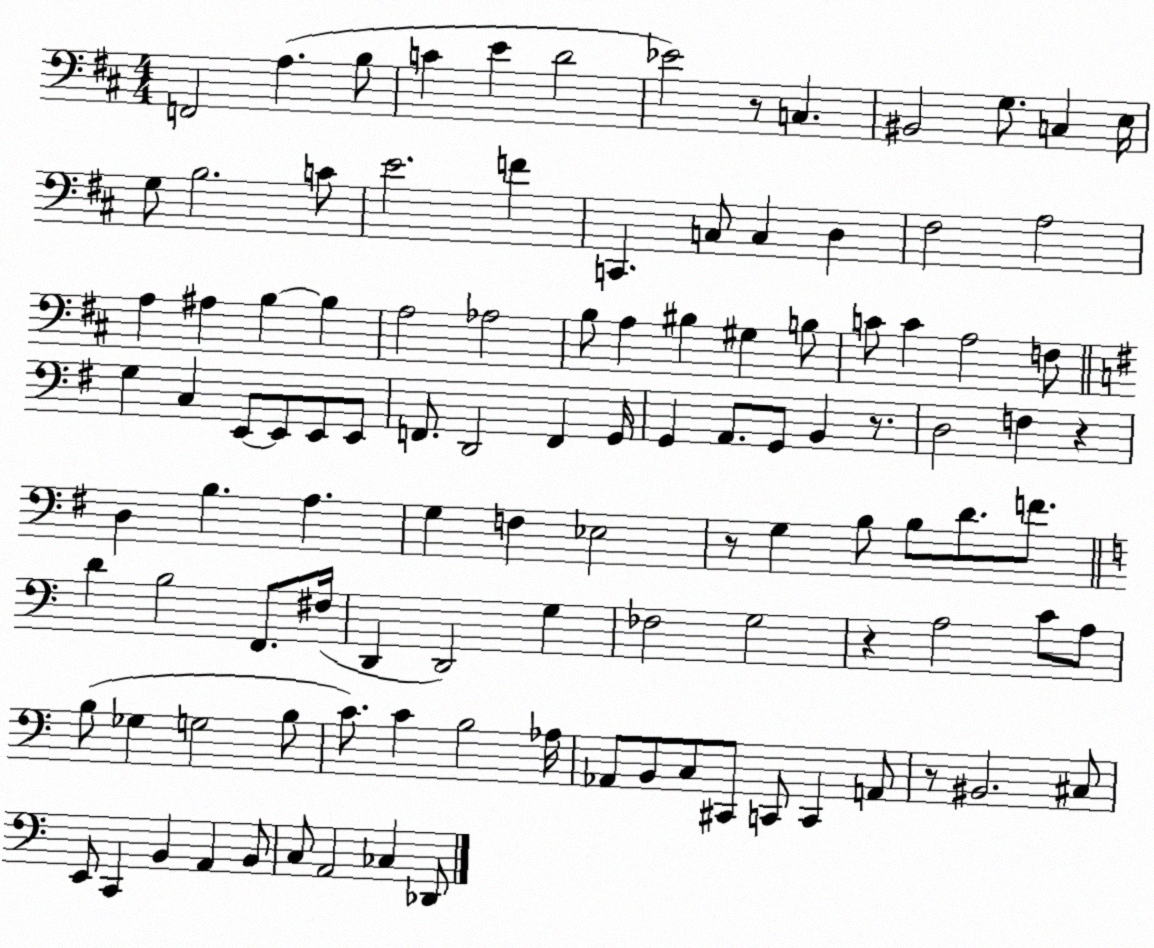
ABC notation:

X:1
T:
M:4/4
L:1/8
K:D clef=bass
=F,,4 (A,3 B, | =C2 E2 D4 | _E4) z =C,3 | ^B,,4 G,3/2 =C,2 E,/2 |
G, B,6 =C | E6 =F2 | =C,,3 =C, =C,2 D,2 | F,4 A,4 |
A,2 ^A,2 B,2- B,2 | A,4 _A,4 | B, A,2 ^B,2 ^G,2 =B, | =C =C2 A,4 =F, ||
K:G clef=bass
G,2 C,2 E,,- E,, E,, E,, | =F,,3/2 D,,4 =F,,2 G,,/2 | G,,2 A,,3/2 G,, B,,2 z3/2 | D,4 =F,2 z2 |
D,2 B,3 A,3 | G,2 =F,2 _E,4 | z G,2 B, B, D3/2 =F3/2 ||
K:C clef=bass
D2 B,4 F,,3/2 (^F,/2 | D,,2 D,,4) G,2 | _F,4 G,4 | z2 A,4 C A, |
(B, _G,2 =G,4 B, | C3/2) C2 B,4 _A,/2 | _A,, B,, C, ^C,, =C,, =C,,2 =A,, | z ^B,,6 ^C, |
E,, C,,2 B,,2 A,,2 B,, | C, A,,4 _C,2 _D,, |]